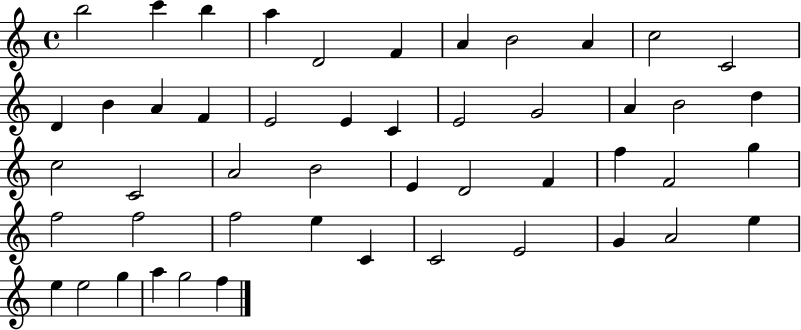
X:1
T:
M:C
L:1/8
K:C
b4 c'2 b2 | a2 D4 F2 | A2 B4 A2 | c4 C4 |
D2 B2 A2 F2 | E4 E2 C2 | E4 G4 | A2 B4 d2 |
c4 C4 | A4 B4 | E2 D4 F2 | f2 F4 g2 |
f4 f4 | f4 e2 C2 | C4 E4 | G2 A4 e2 |
e2 e4 g2 | a2 g4 f2 |]